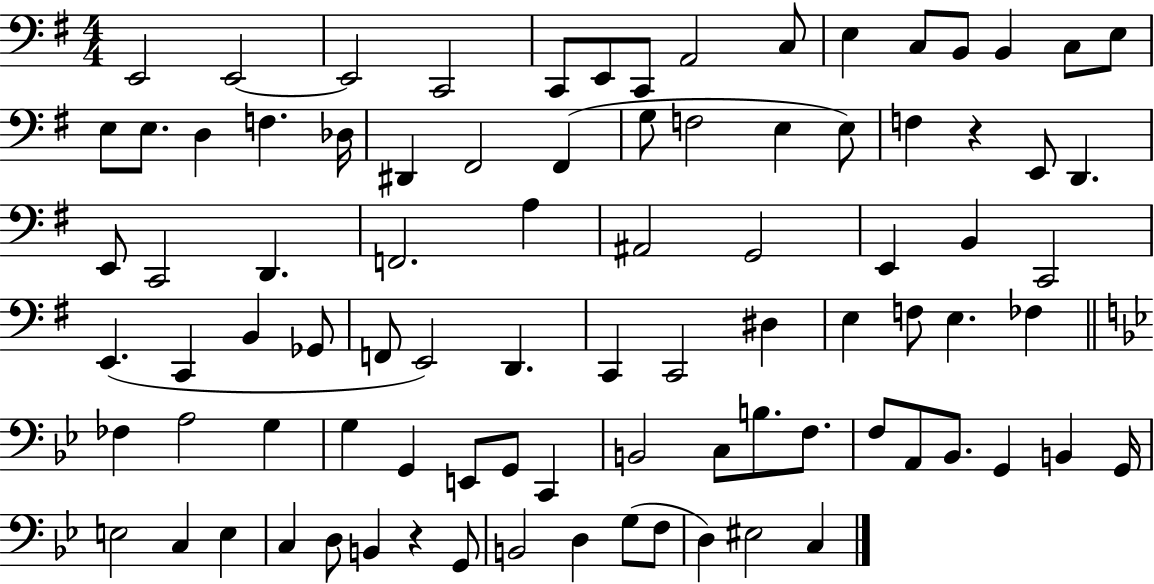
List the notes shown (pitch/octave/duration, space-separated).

E2/h E2/h E2/h C2/h C2/e E2/e C2/e A2/h C3/e E3/q C3/e B2/e B2/q C3/e E3/e E3/e E3/e. D3/q F3/q. Db3/s D#2/q F#2/h F#2/q G3/e F3/h E3/q E3/e F3/q R/q E2/e D2/q. E2/e C2/h D2/q. F2/h. A3/q A#2/h G2/h E2/q B2/q C2/h E2/q. C2/q B2/q Gb2/e F2/e E2/h D2/q. C2/q C2/h D#3/q E3/q F3/e E3/q. Fb3/q Fb3/q A3/h G3/q G3/q G2/q E2/e G2/e C2/q B2/h C3/e B3/e. F3/e. F3/e A2/e Bb2/e. G2/q B2/q G2/s E3/h C3/q E3/q C3/q D3/e B2/q R/q G2/e B2/h D3/q G3/e F3/e D3/q E#3/h C3/q